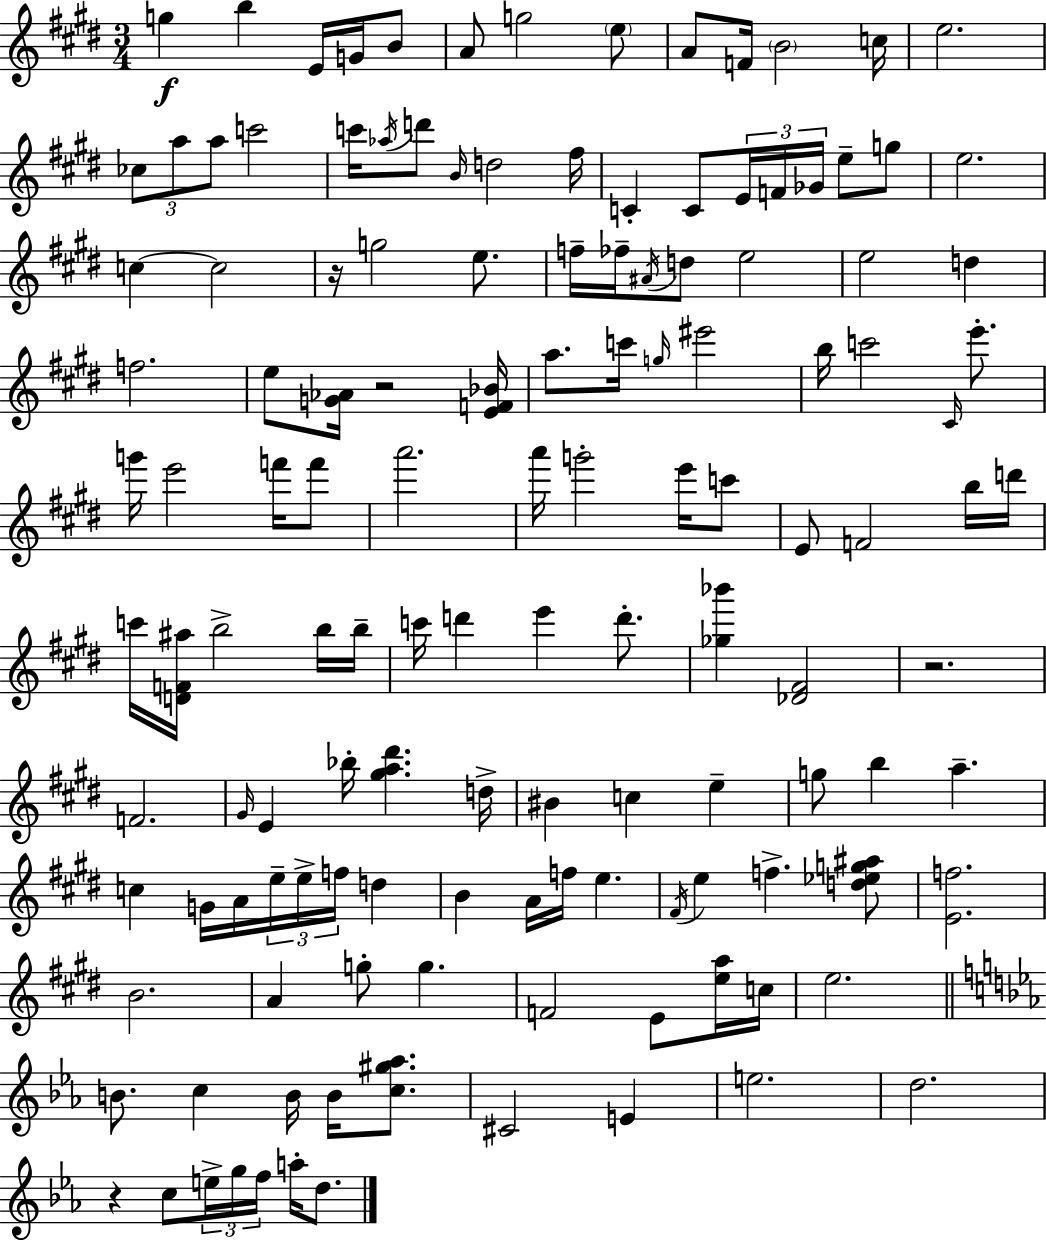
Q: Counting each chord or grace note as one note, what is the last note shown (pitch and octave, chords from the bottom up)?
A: D5